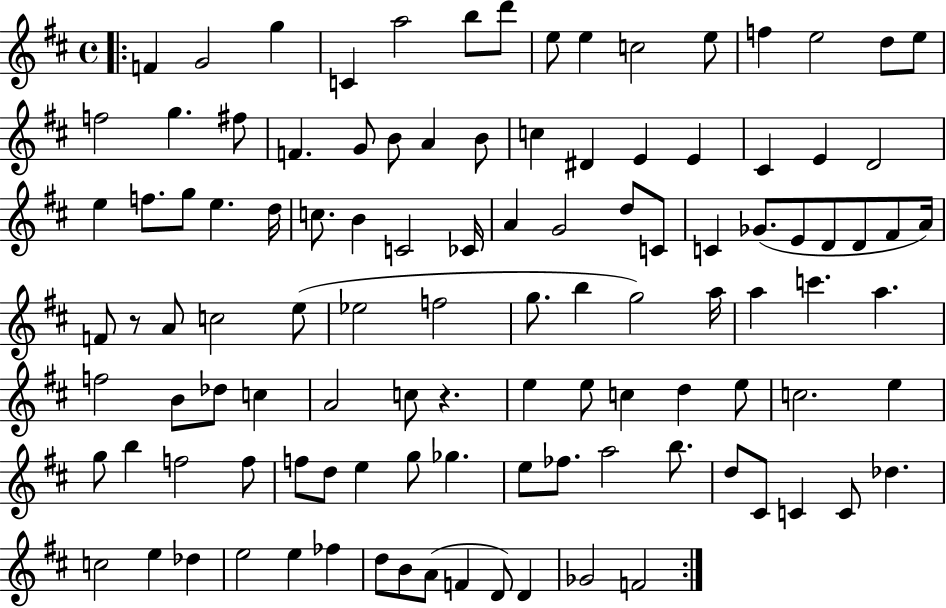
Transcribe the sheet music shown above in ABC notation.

X:1
T:
M:C
L:1/8
K:D
|: =F2 G4 g2 | =C2 a4 b d' | e e2 =c4 e | =f2 e4 d e |
=f4 g3 ^f | =F3 G B A2 B | =c2 ^D2 E2 E2 | C2 E2 D4 |
e2 =f3/2 g e3 d/2 | =c3/2 B2 =C4 _C/2 | A2 G4 d =C | =C2 (_G3/2 E D D F A/2) |
=F z A =c4 (e | _e4 =f4 | g3/2 b2 g4) a/2 | a2 =c'3 a3 |
=f4 B _d =c2 | A4 =c z3 | e2 e =c2 d2 e | =c6 e2 |
g b2 =f4 =f | =f d e2 g _g3 | e _f3/2 a4 b3/2 | d C =C2 =C _d3 |
=c4 e2 _d2 | e4 e2 _f2 | d B (A =F2 D) D2 | _G4 =F4 :|